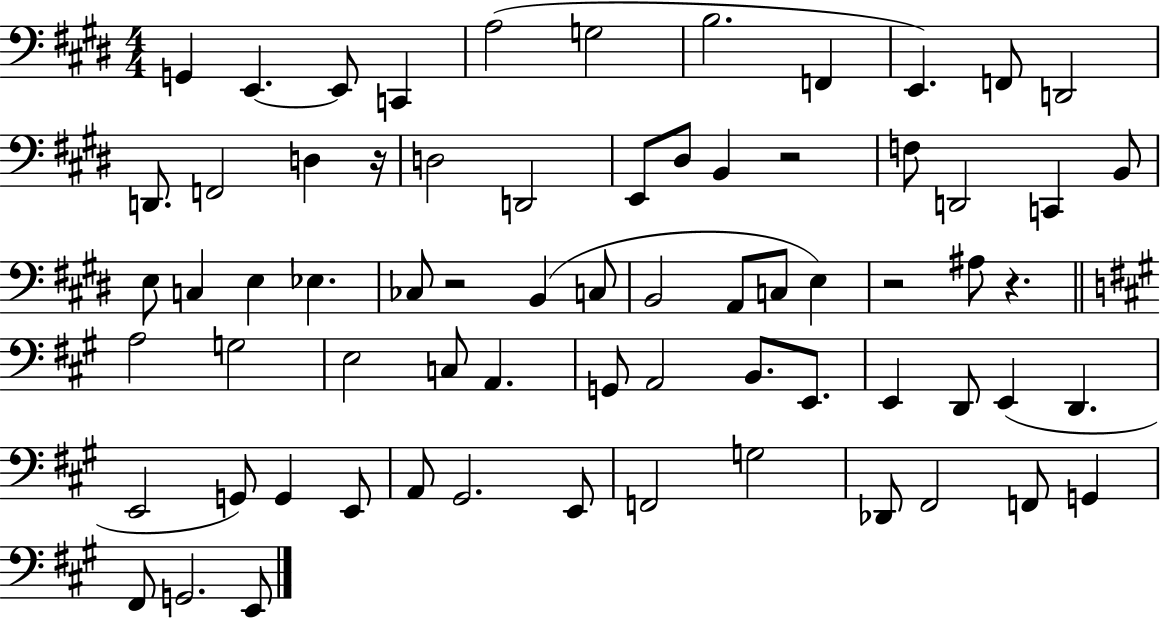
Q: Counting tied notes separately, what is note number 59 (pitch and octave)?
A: F#2